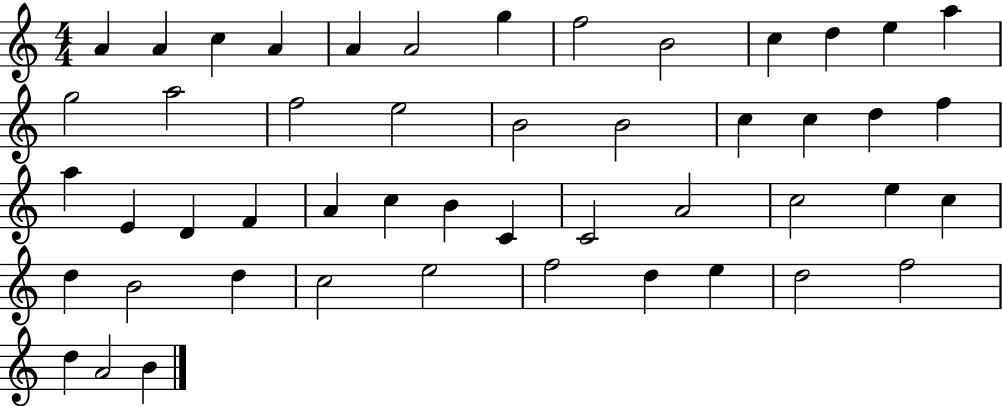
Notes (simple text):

A4/q A4/q C5/q A4/q A4/q A4/h G5/q F5/h B4/h C5/q D5/q E5/q A5/q G5/h A5/h F5/h E5/h B4/h B4/h C5/q C5/q D5/q F5/q A5/q E4/q D4/q F4/q A4/q C5/q B4/q C4/q C4/h A4/h C5/h E5/q C5/q D5/q B4/h D5/q C5/h E5/h F5/h D5/q E5/q D5/h F5/h D5/q A4/h B4/q